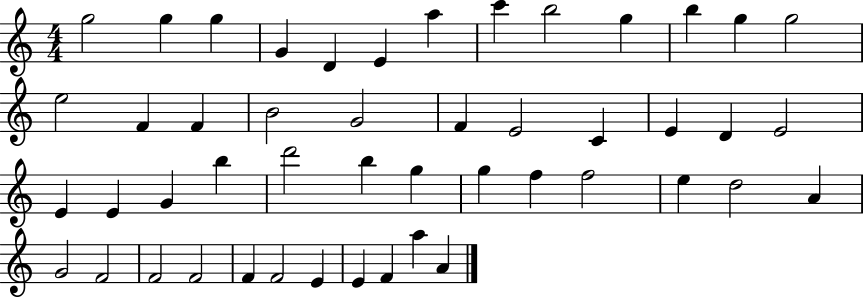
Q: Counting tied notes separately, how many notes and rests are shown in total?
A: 48